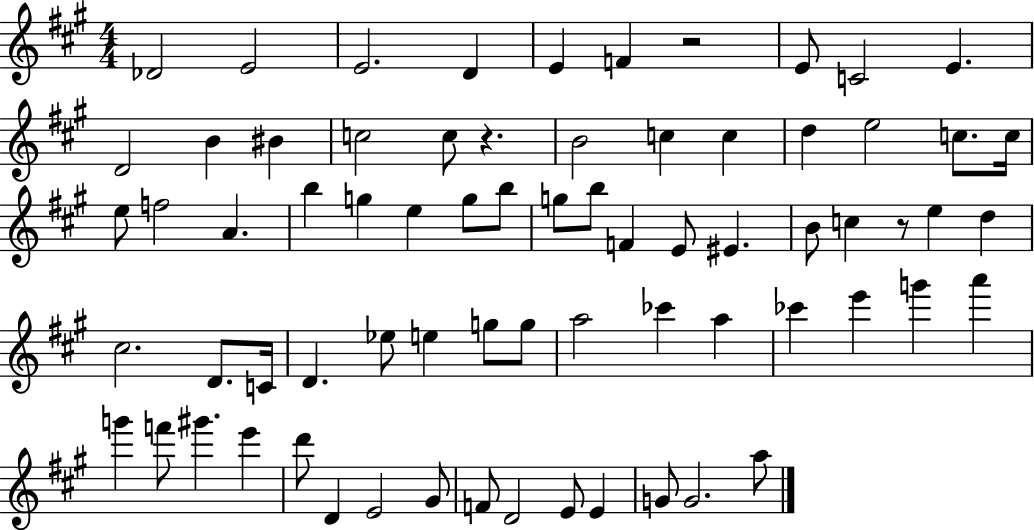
{
  \clef treble
  \numericTimeSignature
  \time 4/4
  \key a \major
  des'2 e'2 | e'2. d'4 | e'4 f'4 r2 | e'8 c'2 e'4. | \break d'2 b'4 bis'4 | c''2 c''8 r4. | b'2 c''4 c''4 | d''4 e''2 c''8. c''16 | \break e''8 f''2 a'4. | b''4 g''4 e''4 g''8 b''8 | g''8 b''8 f'4 e'8 eis'4. | b'8 c''4 r8 e''4 d''4 | \break cis''2. d'8. c'16 | d'4. ees''8 e''4 g''8 g''8 | a''2 ces'''4 a''4 | ces'''4 e'''4 g'''4 a'''4 | \break g'''4 f'''8 gis'''4. e'''4 | d'''8 d'4 e'2 gis'8 | f'8 d'2 e'8 e'4 | g'8 g'2. a''8 | \break \bar "|."
}